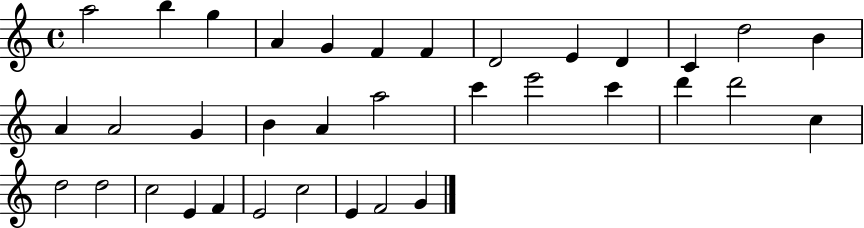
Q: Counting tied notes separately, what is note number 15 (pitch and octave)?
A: A4